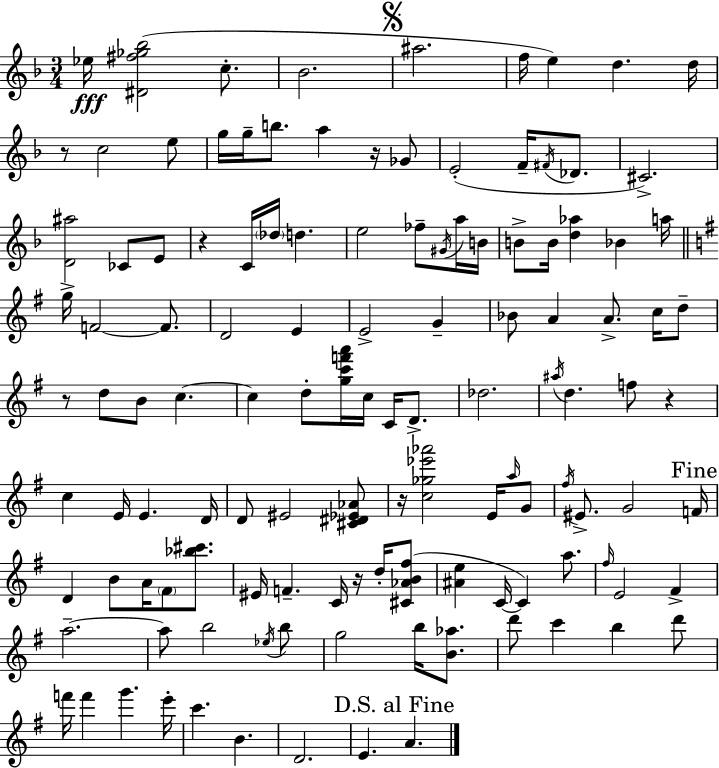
Eb5/s [D#4,F#5,Gb5,Bb5]/h C5/e. Bb4/h. A#5/h. F5/s E5/q D5/q. D5/s R/e C5/h E5/e G5/s G5/s B5/e. A5/q R/s Gb4/e E4/h F4/s {F#4/s} Db4/e. C#4/h. [D4,A#5]/h Cb4/e E4/e R/q C4/s Db5/s D5/q. E5/h Fb5/e {G#4/s} A5/s B4/s B4/e B4/s [D5,Ab5]/q Bb4/q A5/s G5/s F4/h F4/e. D4/h E4/q E4/h G4/q Bb4/e A4/q A4/e. C5/s D5/e R/e D5/e B4/e C5/q. C5/q D5/e [G5,C6,F6,A6]/s C5/s C4/s D4/e. Db5/h. {A#5/s} D5/q. F5/e R/q C5/q E4/s E4/q. D4/s D4/e E#4/h [C#4,D#4,Eb4,Ab4]/e R/s [C5,Gb5,Eb6,Ab6]/h E4/s {A5/s} G4/e {F#5/s} E#4/e. G4/h F4/s D4/q B4/e A4/s F#4/e [Bb5,C#6]/e. E#4/s F4/q. C4/s R/s D5/s [C#4,Ab4,B4,F#5]/e [A#4,E5]/q C4/s C4/q A5/e. {F#5/s} E4/h F#4/q A5/h. A5/e B5/h {Eb5/s} B5/e G5/h B5/s [B4,Ab5]/e. D6/e C6/q B5/q D6/e F6/s F6/q G6/q. E6/s C6/q. B4/q. D4/h. E4/q. A4/q.